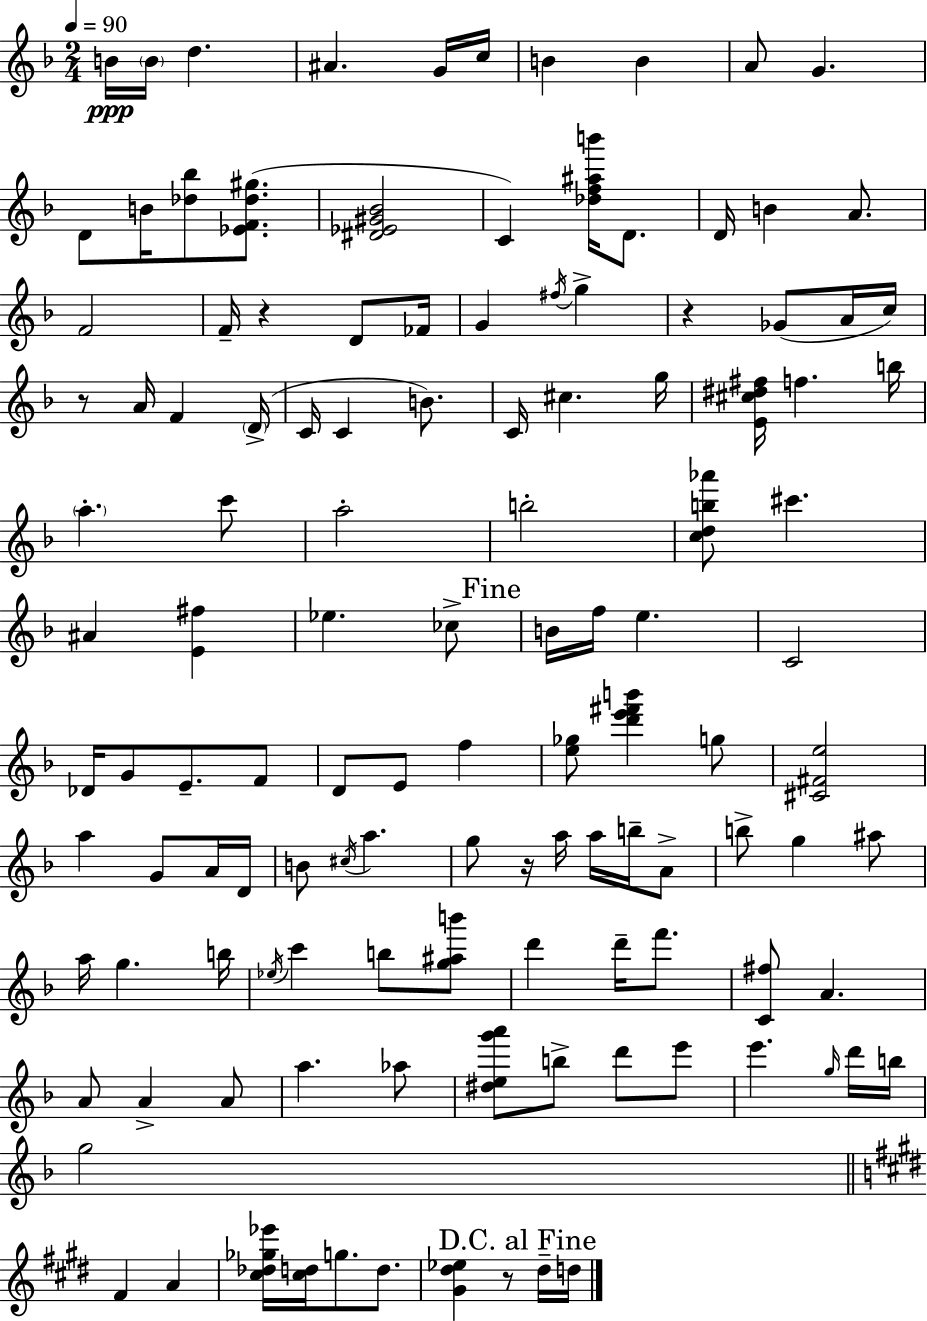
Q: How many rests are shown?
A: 5